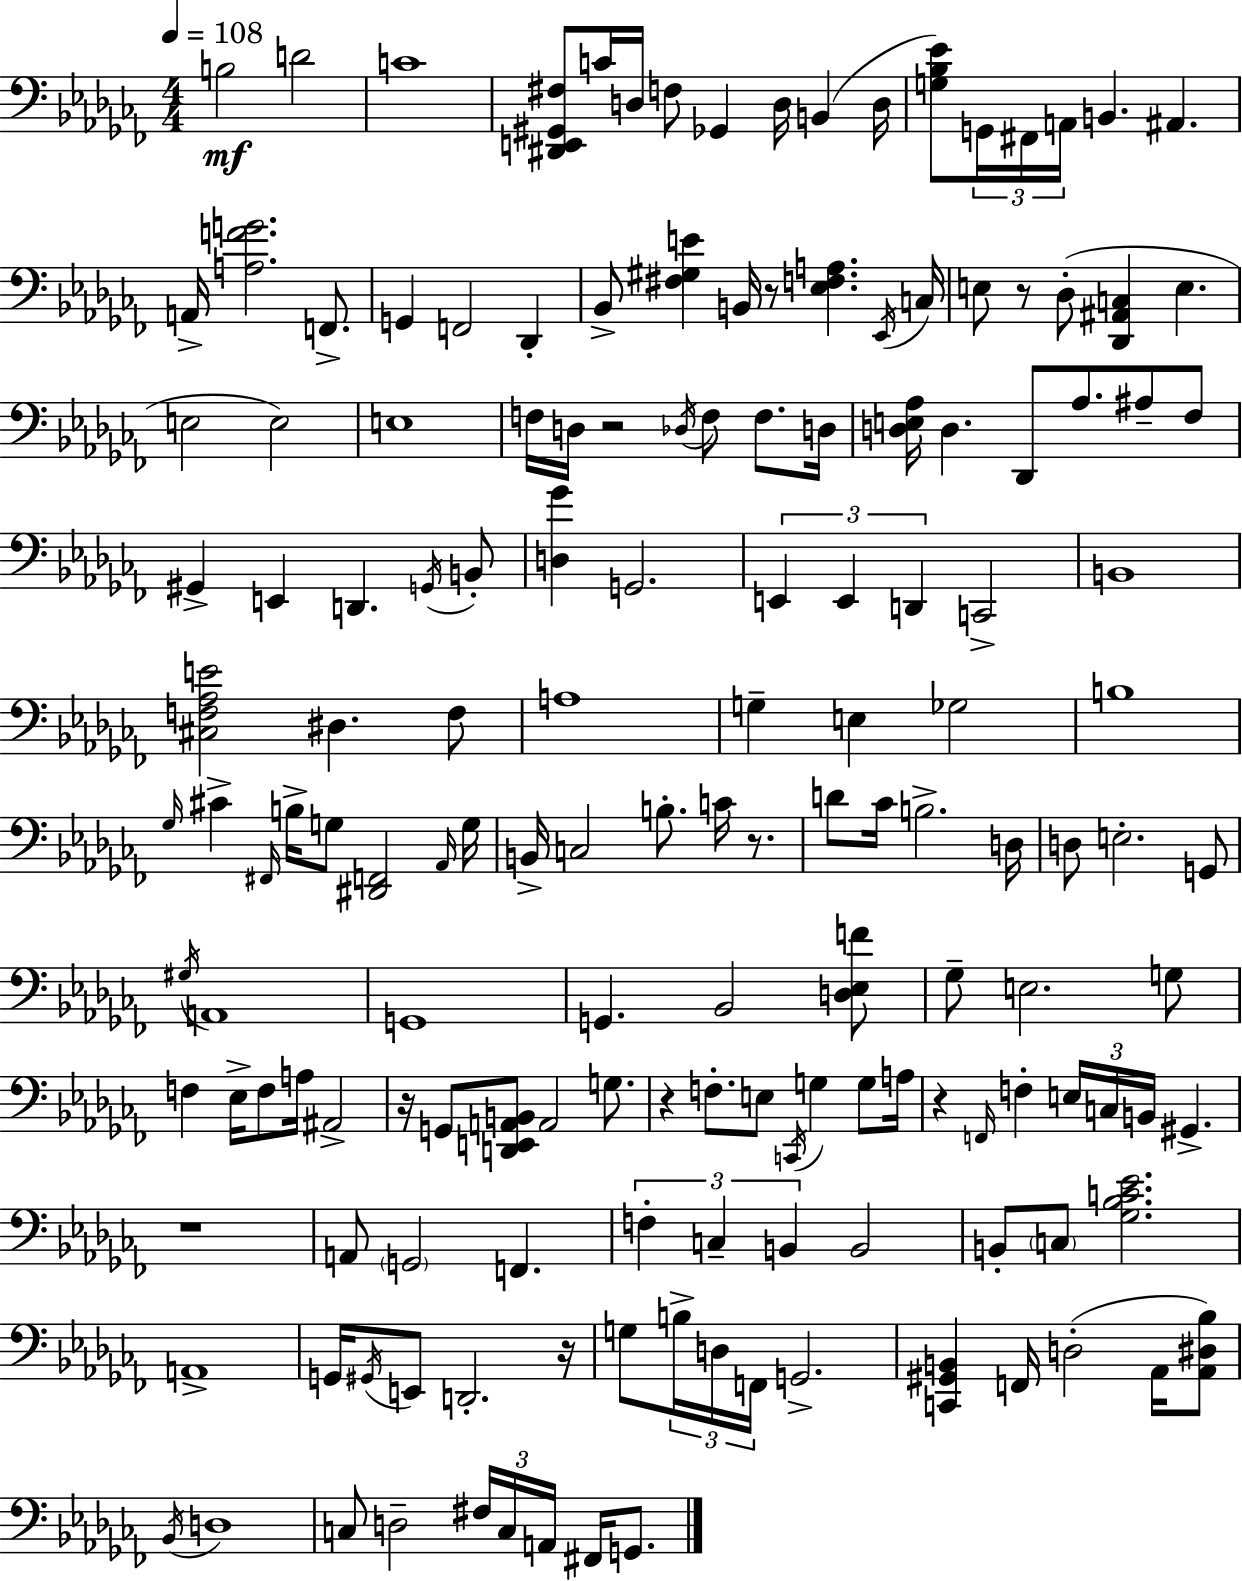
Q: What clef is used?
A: bass